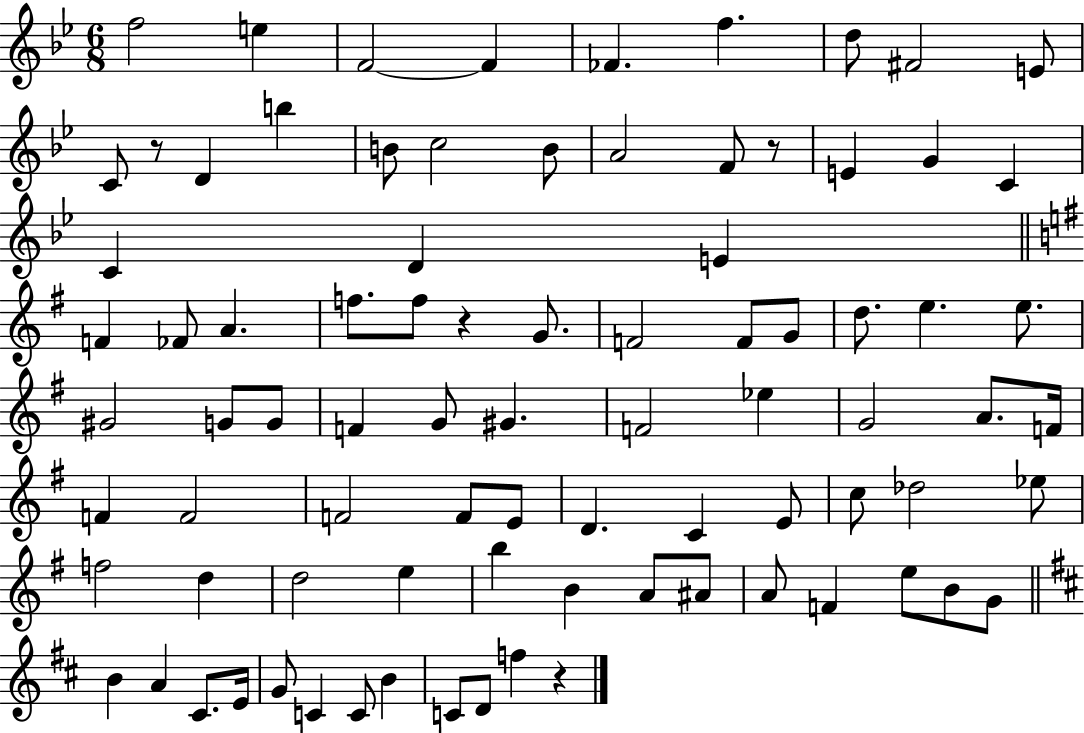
X:1
T:
M:6/8
L:1/8
K:Bb
f4 =e2 | F4- F2 | _F3 =f3 | d ^F4 =E |
C z D2 =b2 | =B c4 =B | A4 F z | =E2 G2 C2 |
C2 D2 =E2 ||
K:G
=F2 _F A3 | =f3/2 =f z2 G3/2 | =F4 =F G | d3/2 e3 e3/2 |
^G4 =G =G | =F2 G ^G3 | =F4 _e2 | G4 A3/2 =F/2 |
=F2 =F4 | =F4 =F E | D3 C2 E | c _d4 _e |
=f4 d2 | d4 e2 | b2 B2 A ^A | A =F2 e B G ||
K:D
B2 A2 C3/2 E/2 | G =C2 =C B2 | =C D =f2 z2 |]